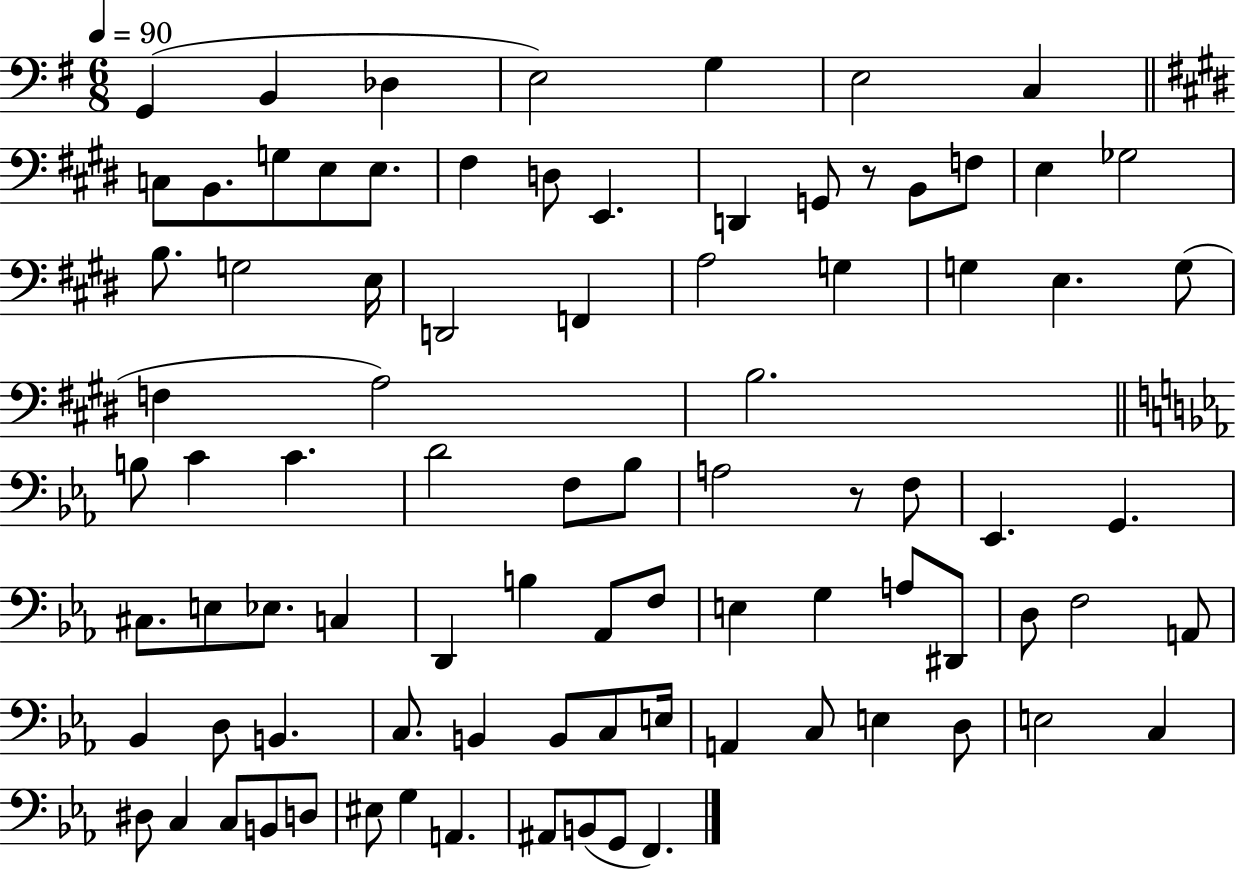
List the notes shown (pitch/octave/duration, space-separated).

G2/q B2/q Db3/q E3/h G3/q E3/h C3/q C3/e B2/e. G3/e E3/e E3/e. F#3/q D3/e E2/q. D2/q G2/e R/e B2/e F3/e E3/q Gb3/h B3/e. G3/h E3/s D2/h F2/q A3/h G3/q G3/q E3/q. G3/e F3/q A3/h B3/h. B3/e C4/q C4/q. D4/h F3/e Bb3/e A3/h R/e F3/e Eb2/q. G2/q. C#3/e. E3/e Eb3/e. C3/q D2/q B3/q Ab2/e F3/e E3/q G3/q A3/e D#2/e D3/e F3/h A2/e Bb2/q D3/e B2/q. C3/e. B2/q B2/e C3/e E3/s A2/q C3/e E3/q D3/e E3/h C3/q D#3/e C3/q C3/e B2/e D3/e E#3/e G3/q A2/q. A#2/e B2/e G2/e F2/q.